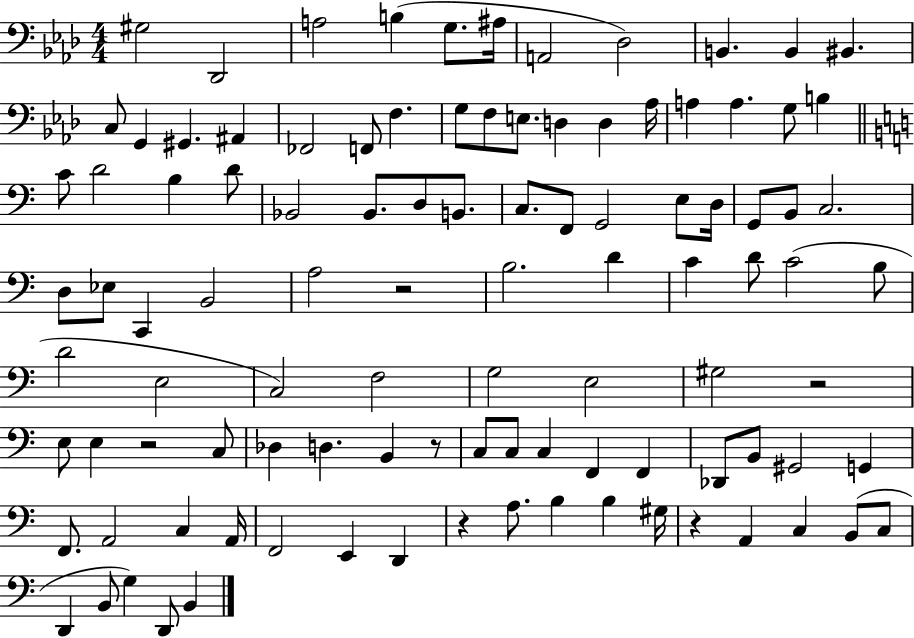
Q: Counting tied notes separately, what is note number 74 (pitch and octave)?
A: Db2